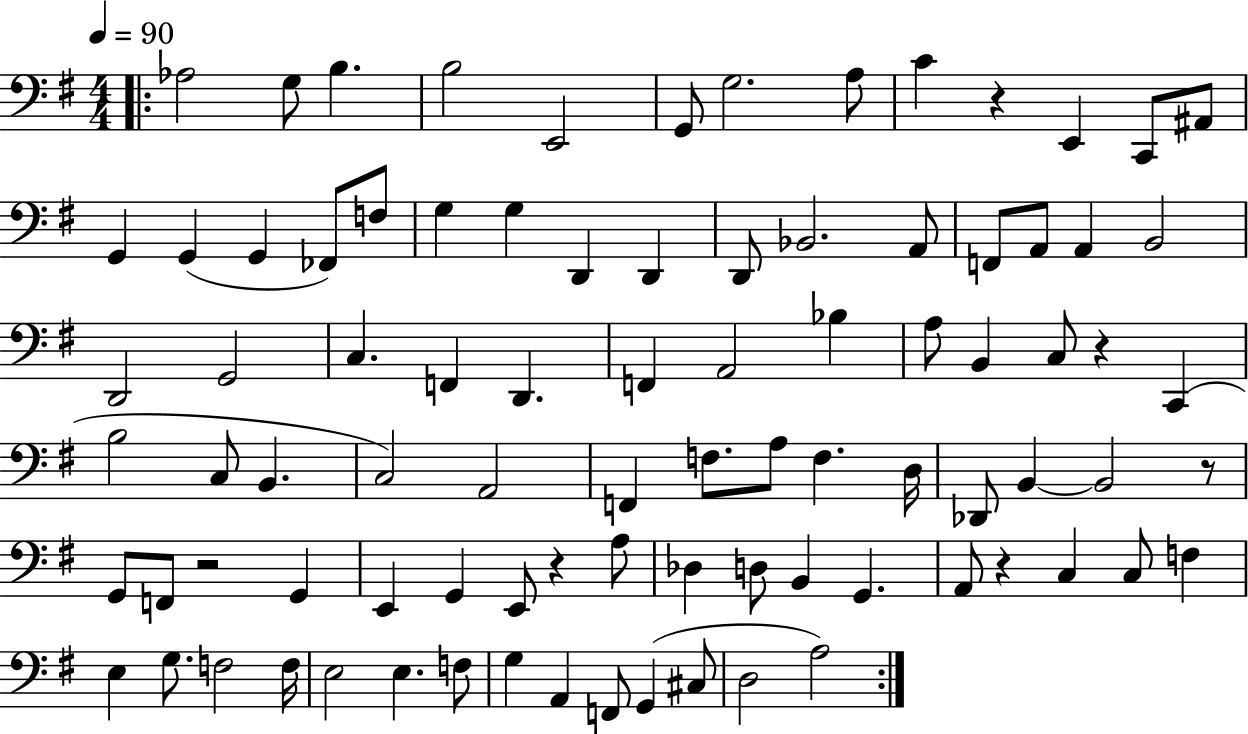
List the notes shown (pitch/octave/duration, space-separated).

Ab3/h G3/e B3/q. B3/h E2/h G2/e G3/h. A3/e C4/q R/q E2/q C2/e A#2/e G2/q G2/q G2/q Fb2/e F3/e G3/q G3/q D2/q D2/q D2/e Bb2/h. A2/e F2/e A2/e A2/q B2/h D2/h G2/h C3/q. F2/q D2/q. F2/q A2/h Bb3/q A3/e B2/q C3/e R/q C2/q B3/h C3/e B2/q. C3/h A2/h F2/q F3/e. A3/e F3/q. D3/s Db2/e B2/q B2/h R/e G2/e F2/e R/h G2/q E2/q G2/q E2/e R/q A3/e Db3/q D3/e B2/q G2/q. A2/e R/q C3/q C3/e F3/q E3/q G3/e. F3/h F3/s E3/h E3/q. F3/e G3/q A2/q F2/e G2/q C#3/e D3/h A3/h